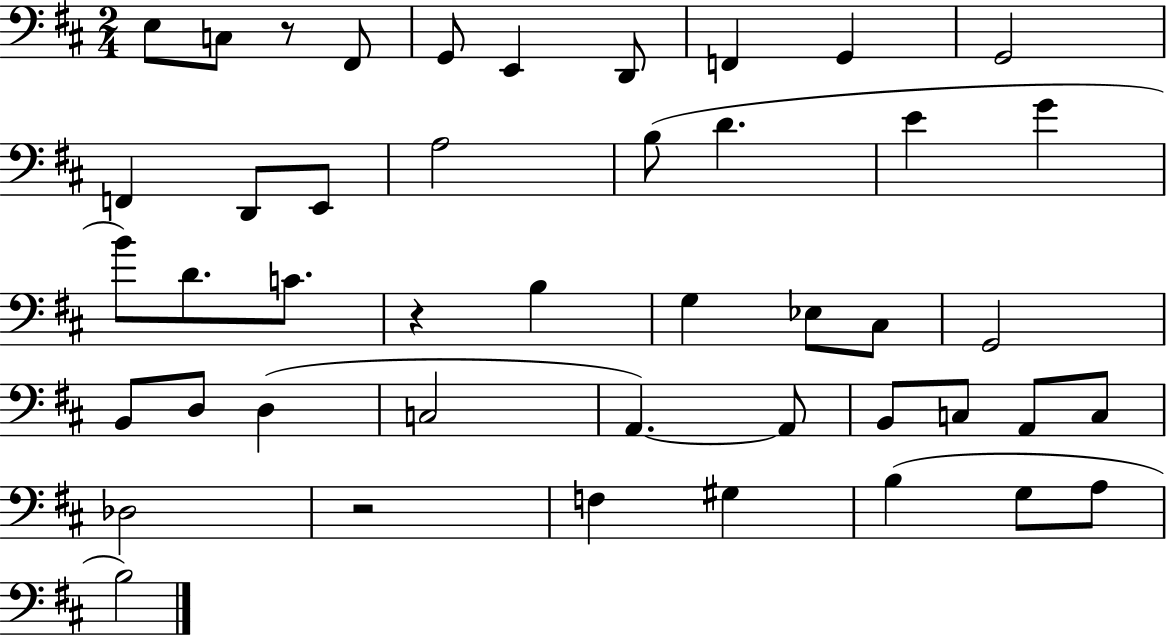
E3/e C3/e R/e F#2/e G2/e E2/q D2/e F2/q G2/q G2/h F2/q D2/e E2/e A3/h B3/e D4/q. E4/q G4/q B4/e D4/e. C4/e. R/q B3/q G3/q Eb3/e C#3/e G2/h B2/e D3/e D3/q C3/h A2/q. A2/e B2/e C3/e A2/e C3/e Db3/h R/h F3/q G#3/q B3/q G3/e A3/e B3/h